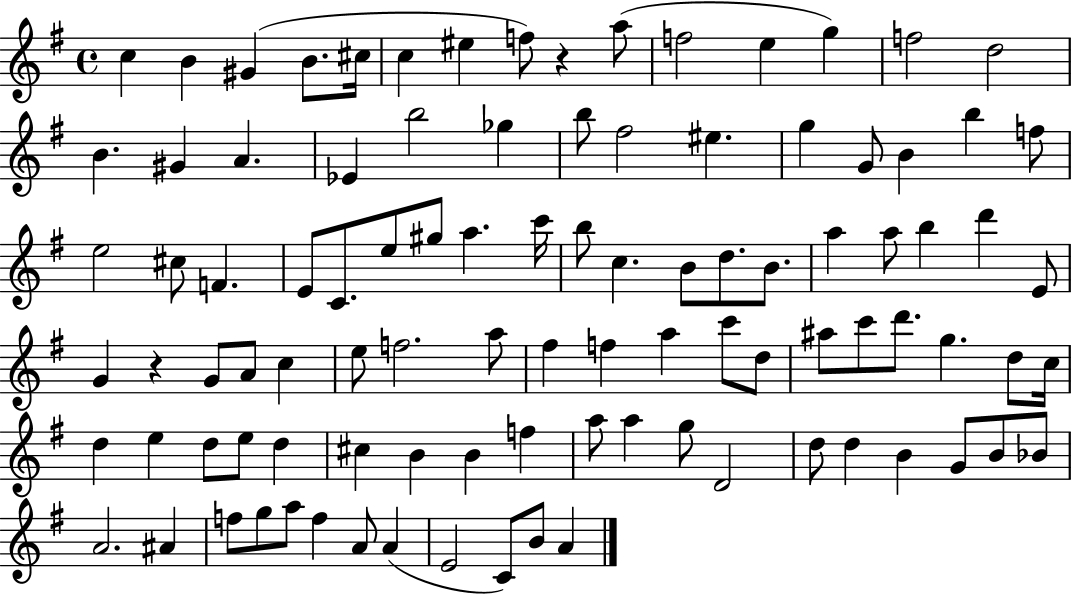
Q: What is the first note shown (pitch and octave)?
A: C5